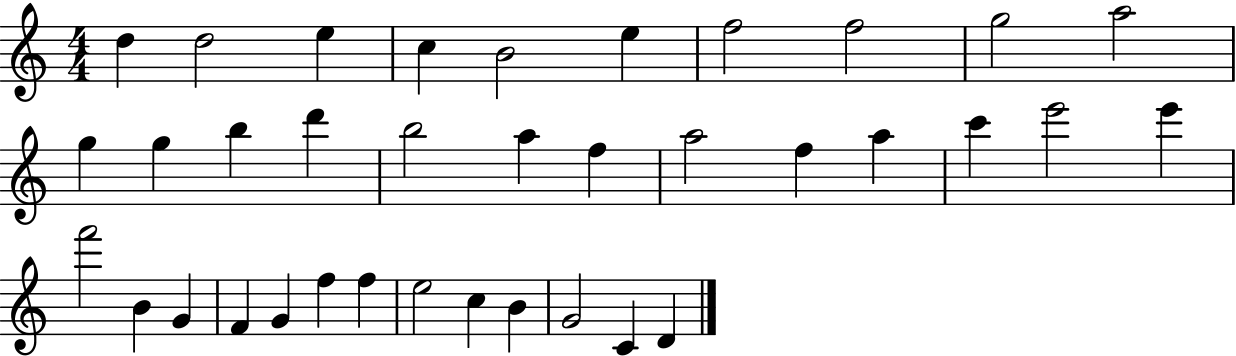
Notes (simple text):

D5/q D5/h E5/q C5/q B4/h E5/q F5/h F5/h G5/h A5/h G5/q G5/q B5/q D6/q B5/h A5/q F5/q A5/h F5/q A5/q C6/q E6/h E6/q F6/h B4/q G4/q F4/q G4/q F5/q F5/q E5/h C5/q B4/q G4/h C4/q D4/q